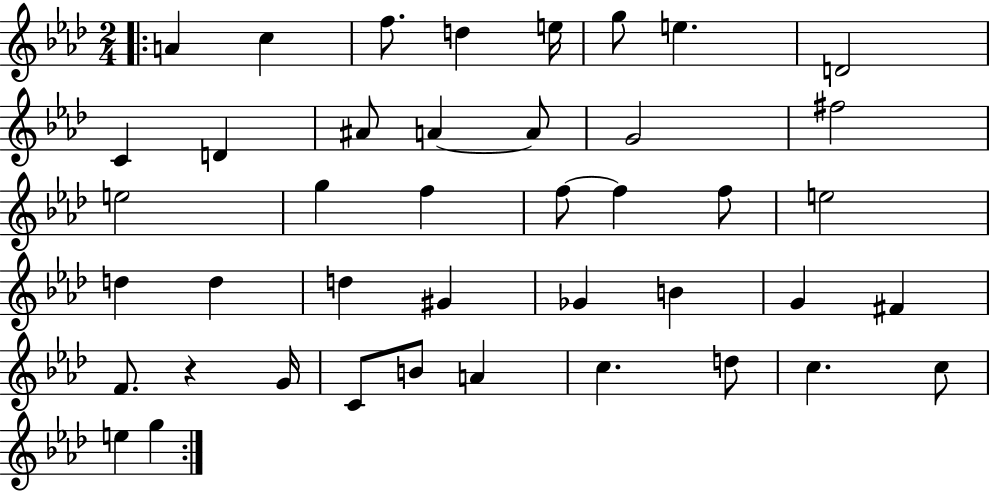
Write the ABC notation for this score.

X:1
T:
M:2/4
L:1/8
K:Ab
|: =A2 c2 | f3/2 =d2 =e/2 | g =e3 | =D4 |
C2 =D2 | ^A =A2- =A | G4 | ^f4 |
=e4 | g2 f2 | f- f2 f | =e4 |
=d2 =d2 | =d2 ^G2 | _G2 =B2 | G2 ^F2 |
F3/2 z2 G/2 | C =B =A2 | c3 =d | c3 c |
=e2 g2 :|